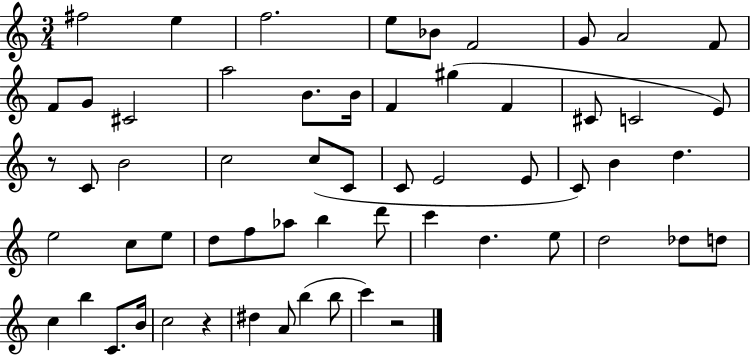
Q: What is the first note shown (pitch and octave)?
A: F#5